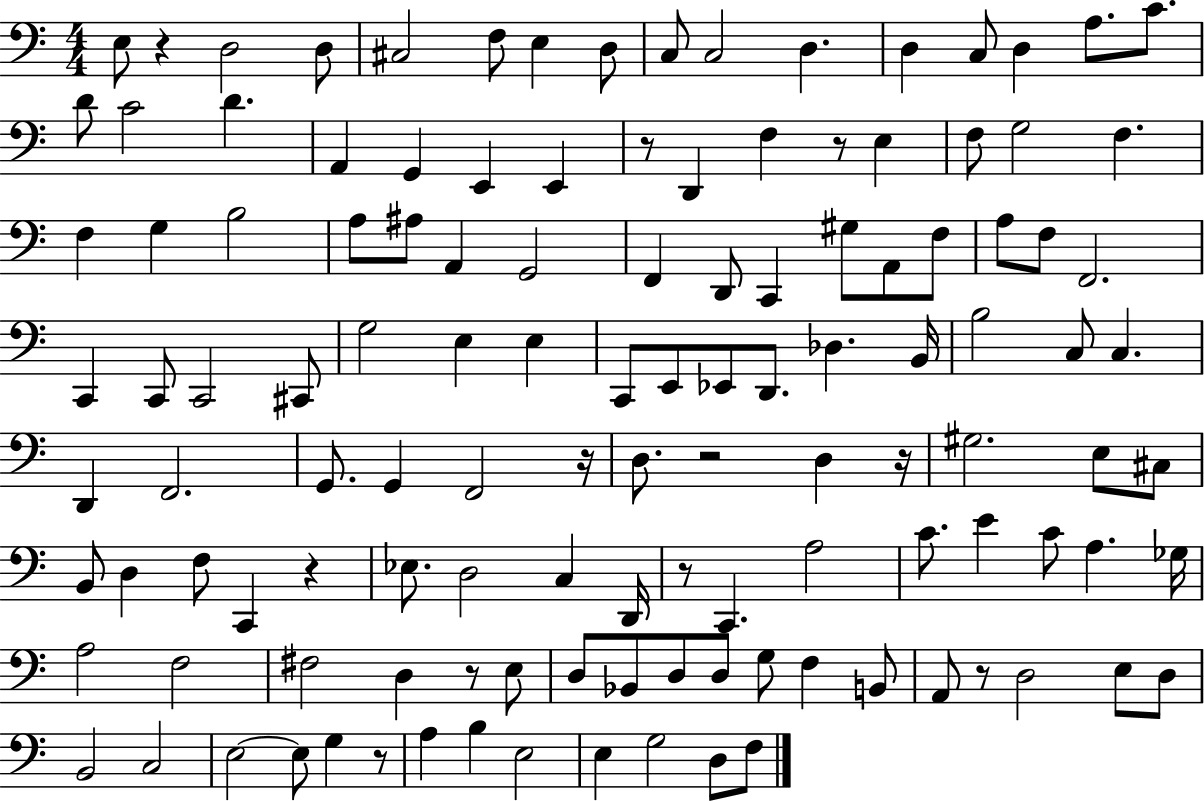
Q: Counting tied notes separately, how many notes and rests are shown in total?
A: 124